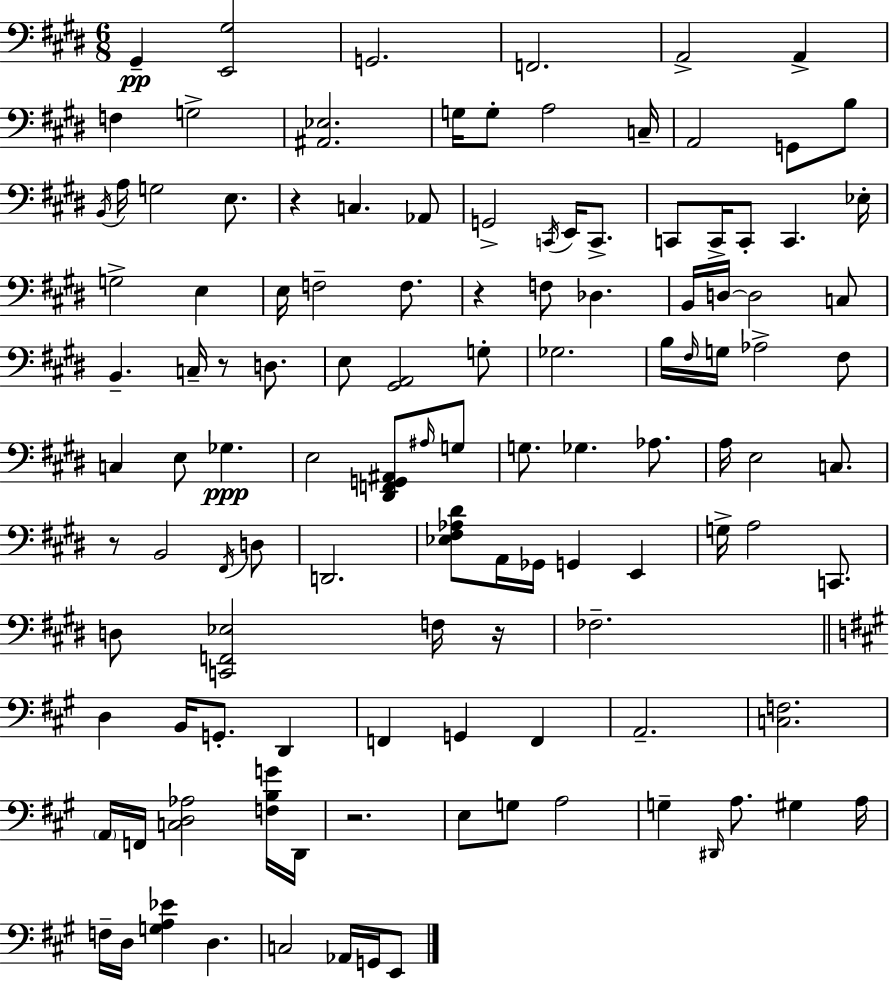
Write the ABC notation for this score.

X:1
T:
M:6/8
L:1/8
K:E clef=bass
!pp!!tenuto!G,,2 [E,,G,]4 | =G,,6 | =F,,6 | !accent!A,,4 !accent!A,,2 |
=F,2 !accent!=G,4 | [^A,,_E,]6 | =G,/2 .=G, A,4 !tenuto!=C,/2 | A,,4 =G,, B, |
{/B,,/2} A,/2 =G,4 E,3/2 | z2 =C,3 _A,, | !accent!=G,,4 {/=C,,/2} E,,/2 !accent!=C,,3/2 | =C,, !accent!=C,,/2 .=C,, =C,,3 ._E,/2 |
!accent!=G,4 E,2 | E,/2 !tenuto!=F,4 =F,3/2 | z2 =F, _D,3 | B,,/2 =D,/2- =D,4 =C, |
!tenuto!B,,3 !tenuto!=C,/2 z =D,3/2 | E, [G,,A,,]4 .=G, | _G,6 | B,/2 {F,/2} =G,/2 !accent!_A,4 F, |
=C,2 E, !ppp!_G,3 | E,4 [D,,=F,,=G,,^A,,] {^A,/2} =G, | =G,3/2 _G,3 _A,3/2 | A,/2 E,4 =C,3/2 |
z B,,4 {/F,,/2} =D, | =D,,6 | [_E,F,_A,D] =A,,/2 _G,,/2 =G,,2 =E,,2 | !accent!=G,/2 A,4 =C,,3/2 |
=D, [=C,,=F,,_E,]4 =F,/2 z/2 | !tenuto!_F,6 ||
K:A clef=bass
D,2 B,,/2 .=G,,3/2 D,,2 | =F,,2 =G,,2 =F,,2 | !tenuto!A,,6 | [=C,=F,]6 |
A,,/2 =F,,/2 [=C,D,_A,]4 [=F,B,=G]/2 D,,/2 | z6 | E, =G, A,4 | !tenuto!=G,2 {^D,,/2} A,3/2 ^G,2 A,/2 |
!tenuto!=F,/2 D,/2 [=G,A,_E]2 D,3 | =C,4 _A,,/2 =G,,/2 E,, |]